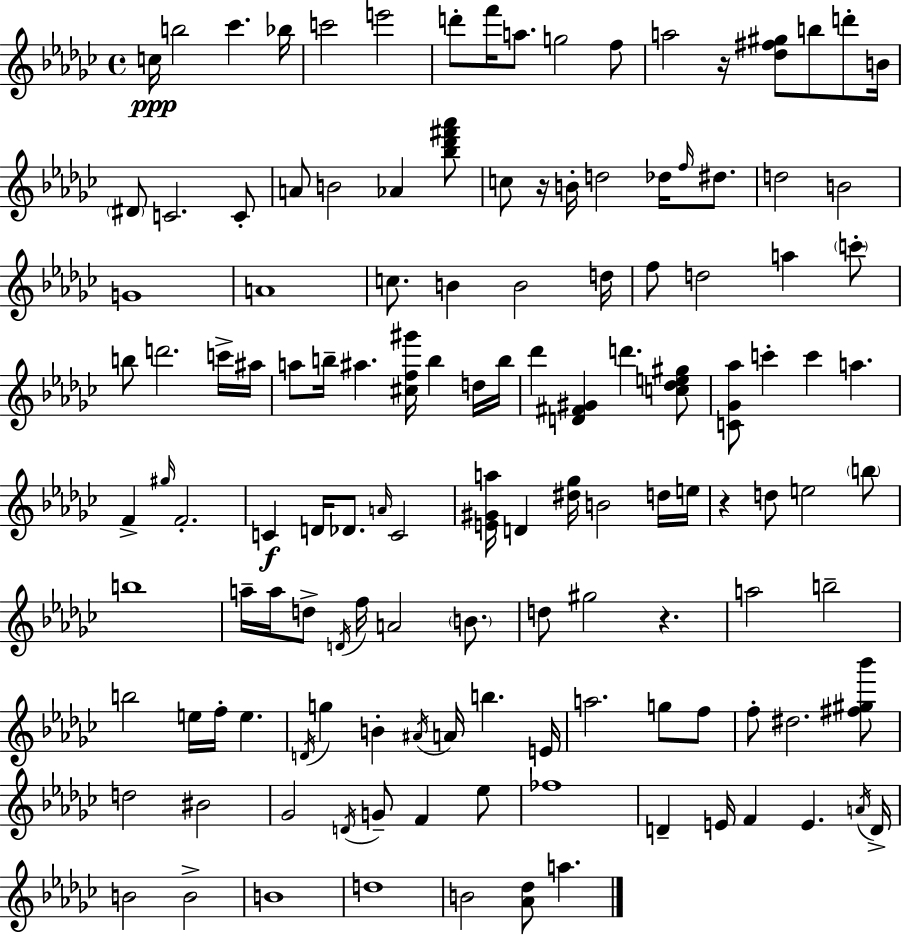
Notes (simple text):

C5/s B5/h Cb6/q. Bb5/s C6/h E6/h D6/e F6/s A5/e. G5/h F5/e A5/h R/s [Db5,F#5,G#5]/e B5/e D6/e B4/s D#4/e C4/h. C4/e A4/e B4/h Ab4/q [Bb5,Db6,F#6,Ab6]/e C5/e R/s B4/s D5/h Db5/s {F5/s} D#5/e. D5/h B4/h G4/w A4/w C5/e. B4/q B4/h D5/s F5/e D5/h A5/q C6/e B5/e D6/h. C6/s A#5/s A5/e B5/s A#5/q. [C#5,F5,G#6]/s B5/q D5/s B5/s Db6/q [D4,F#4,G#4]/q D6/q. [C5,Db5,E5,G#5]/e [C4,Gb4,Ab5]/e C6/q C6/q A5/q. F4/q {G#5/s} F4/h. C4/q D4/s Db4/e. {A4/s} C4/h [E4,G#4,A5]/s D4/q [D#5,Gb5]/s B4/h D5/s E5/s R/q D5/e E5/h B5/e B5/w A5/s A5/s D5/e {D4/s} F5/s A4/h B4/e. D5/e G#5/h R/q. A5/h B5/h B5/h E5/s F5/s E5/q. {D4/s} G5/q B4/q {A#4/s} A4/s B5/q. E4/s A5/h. G5/e F5/e F5/e D#5/h. [F#5,G#5,Bb6]/e D5/h B#4/h Gb4/h {D4/s} G4/e F4/q Eb5/e Fb5/w D4/q E4/s F4/q E4/q. {A4/s} D4/s B4/h B4/h B4/w D5/w B4/h [Ab4,Db5]/e A5/q.